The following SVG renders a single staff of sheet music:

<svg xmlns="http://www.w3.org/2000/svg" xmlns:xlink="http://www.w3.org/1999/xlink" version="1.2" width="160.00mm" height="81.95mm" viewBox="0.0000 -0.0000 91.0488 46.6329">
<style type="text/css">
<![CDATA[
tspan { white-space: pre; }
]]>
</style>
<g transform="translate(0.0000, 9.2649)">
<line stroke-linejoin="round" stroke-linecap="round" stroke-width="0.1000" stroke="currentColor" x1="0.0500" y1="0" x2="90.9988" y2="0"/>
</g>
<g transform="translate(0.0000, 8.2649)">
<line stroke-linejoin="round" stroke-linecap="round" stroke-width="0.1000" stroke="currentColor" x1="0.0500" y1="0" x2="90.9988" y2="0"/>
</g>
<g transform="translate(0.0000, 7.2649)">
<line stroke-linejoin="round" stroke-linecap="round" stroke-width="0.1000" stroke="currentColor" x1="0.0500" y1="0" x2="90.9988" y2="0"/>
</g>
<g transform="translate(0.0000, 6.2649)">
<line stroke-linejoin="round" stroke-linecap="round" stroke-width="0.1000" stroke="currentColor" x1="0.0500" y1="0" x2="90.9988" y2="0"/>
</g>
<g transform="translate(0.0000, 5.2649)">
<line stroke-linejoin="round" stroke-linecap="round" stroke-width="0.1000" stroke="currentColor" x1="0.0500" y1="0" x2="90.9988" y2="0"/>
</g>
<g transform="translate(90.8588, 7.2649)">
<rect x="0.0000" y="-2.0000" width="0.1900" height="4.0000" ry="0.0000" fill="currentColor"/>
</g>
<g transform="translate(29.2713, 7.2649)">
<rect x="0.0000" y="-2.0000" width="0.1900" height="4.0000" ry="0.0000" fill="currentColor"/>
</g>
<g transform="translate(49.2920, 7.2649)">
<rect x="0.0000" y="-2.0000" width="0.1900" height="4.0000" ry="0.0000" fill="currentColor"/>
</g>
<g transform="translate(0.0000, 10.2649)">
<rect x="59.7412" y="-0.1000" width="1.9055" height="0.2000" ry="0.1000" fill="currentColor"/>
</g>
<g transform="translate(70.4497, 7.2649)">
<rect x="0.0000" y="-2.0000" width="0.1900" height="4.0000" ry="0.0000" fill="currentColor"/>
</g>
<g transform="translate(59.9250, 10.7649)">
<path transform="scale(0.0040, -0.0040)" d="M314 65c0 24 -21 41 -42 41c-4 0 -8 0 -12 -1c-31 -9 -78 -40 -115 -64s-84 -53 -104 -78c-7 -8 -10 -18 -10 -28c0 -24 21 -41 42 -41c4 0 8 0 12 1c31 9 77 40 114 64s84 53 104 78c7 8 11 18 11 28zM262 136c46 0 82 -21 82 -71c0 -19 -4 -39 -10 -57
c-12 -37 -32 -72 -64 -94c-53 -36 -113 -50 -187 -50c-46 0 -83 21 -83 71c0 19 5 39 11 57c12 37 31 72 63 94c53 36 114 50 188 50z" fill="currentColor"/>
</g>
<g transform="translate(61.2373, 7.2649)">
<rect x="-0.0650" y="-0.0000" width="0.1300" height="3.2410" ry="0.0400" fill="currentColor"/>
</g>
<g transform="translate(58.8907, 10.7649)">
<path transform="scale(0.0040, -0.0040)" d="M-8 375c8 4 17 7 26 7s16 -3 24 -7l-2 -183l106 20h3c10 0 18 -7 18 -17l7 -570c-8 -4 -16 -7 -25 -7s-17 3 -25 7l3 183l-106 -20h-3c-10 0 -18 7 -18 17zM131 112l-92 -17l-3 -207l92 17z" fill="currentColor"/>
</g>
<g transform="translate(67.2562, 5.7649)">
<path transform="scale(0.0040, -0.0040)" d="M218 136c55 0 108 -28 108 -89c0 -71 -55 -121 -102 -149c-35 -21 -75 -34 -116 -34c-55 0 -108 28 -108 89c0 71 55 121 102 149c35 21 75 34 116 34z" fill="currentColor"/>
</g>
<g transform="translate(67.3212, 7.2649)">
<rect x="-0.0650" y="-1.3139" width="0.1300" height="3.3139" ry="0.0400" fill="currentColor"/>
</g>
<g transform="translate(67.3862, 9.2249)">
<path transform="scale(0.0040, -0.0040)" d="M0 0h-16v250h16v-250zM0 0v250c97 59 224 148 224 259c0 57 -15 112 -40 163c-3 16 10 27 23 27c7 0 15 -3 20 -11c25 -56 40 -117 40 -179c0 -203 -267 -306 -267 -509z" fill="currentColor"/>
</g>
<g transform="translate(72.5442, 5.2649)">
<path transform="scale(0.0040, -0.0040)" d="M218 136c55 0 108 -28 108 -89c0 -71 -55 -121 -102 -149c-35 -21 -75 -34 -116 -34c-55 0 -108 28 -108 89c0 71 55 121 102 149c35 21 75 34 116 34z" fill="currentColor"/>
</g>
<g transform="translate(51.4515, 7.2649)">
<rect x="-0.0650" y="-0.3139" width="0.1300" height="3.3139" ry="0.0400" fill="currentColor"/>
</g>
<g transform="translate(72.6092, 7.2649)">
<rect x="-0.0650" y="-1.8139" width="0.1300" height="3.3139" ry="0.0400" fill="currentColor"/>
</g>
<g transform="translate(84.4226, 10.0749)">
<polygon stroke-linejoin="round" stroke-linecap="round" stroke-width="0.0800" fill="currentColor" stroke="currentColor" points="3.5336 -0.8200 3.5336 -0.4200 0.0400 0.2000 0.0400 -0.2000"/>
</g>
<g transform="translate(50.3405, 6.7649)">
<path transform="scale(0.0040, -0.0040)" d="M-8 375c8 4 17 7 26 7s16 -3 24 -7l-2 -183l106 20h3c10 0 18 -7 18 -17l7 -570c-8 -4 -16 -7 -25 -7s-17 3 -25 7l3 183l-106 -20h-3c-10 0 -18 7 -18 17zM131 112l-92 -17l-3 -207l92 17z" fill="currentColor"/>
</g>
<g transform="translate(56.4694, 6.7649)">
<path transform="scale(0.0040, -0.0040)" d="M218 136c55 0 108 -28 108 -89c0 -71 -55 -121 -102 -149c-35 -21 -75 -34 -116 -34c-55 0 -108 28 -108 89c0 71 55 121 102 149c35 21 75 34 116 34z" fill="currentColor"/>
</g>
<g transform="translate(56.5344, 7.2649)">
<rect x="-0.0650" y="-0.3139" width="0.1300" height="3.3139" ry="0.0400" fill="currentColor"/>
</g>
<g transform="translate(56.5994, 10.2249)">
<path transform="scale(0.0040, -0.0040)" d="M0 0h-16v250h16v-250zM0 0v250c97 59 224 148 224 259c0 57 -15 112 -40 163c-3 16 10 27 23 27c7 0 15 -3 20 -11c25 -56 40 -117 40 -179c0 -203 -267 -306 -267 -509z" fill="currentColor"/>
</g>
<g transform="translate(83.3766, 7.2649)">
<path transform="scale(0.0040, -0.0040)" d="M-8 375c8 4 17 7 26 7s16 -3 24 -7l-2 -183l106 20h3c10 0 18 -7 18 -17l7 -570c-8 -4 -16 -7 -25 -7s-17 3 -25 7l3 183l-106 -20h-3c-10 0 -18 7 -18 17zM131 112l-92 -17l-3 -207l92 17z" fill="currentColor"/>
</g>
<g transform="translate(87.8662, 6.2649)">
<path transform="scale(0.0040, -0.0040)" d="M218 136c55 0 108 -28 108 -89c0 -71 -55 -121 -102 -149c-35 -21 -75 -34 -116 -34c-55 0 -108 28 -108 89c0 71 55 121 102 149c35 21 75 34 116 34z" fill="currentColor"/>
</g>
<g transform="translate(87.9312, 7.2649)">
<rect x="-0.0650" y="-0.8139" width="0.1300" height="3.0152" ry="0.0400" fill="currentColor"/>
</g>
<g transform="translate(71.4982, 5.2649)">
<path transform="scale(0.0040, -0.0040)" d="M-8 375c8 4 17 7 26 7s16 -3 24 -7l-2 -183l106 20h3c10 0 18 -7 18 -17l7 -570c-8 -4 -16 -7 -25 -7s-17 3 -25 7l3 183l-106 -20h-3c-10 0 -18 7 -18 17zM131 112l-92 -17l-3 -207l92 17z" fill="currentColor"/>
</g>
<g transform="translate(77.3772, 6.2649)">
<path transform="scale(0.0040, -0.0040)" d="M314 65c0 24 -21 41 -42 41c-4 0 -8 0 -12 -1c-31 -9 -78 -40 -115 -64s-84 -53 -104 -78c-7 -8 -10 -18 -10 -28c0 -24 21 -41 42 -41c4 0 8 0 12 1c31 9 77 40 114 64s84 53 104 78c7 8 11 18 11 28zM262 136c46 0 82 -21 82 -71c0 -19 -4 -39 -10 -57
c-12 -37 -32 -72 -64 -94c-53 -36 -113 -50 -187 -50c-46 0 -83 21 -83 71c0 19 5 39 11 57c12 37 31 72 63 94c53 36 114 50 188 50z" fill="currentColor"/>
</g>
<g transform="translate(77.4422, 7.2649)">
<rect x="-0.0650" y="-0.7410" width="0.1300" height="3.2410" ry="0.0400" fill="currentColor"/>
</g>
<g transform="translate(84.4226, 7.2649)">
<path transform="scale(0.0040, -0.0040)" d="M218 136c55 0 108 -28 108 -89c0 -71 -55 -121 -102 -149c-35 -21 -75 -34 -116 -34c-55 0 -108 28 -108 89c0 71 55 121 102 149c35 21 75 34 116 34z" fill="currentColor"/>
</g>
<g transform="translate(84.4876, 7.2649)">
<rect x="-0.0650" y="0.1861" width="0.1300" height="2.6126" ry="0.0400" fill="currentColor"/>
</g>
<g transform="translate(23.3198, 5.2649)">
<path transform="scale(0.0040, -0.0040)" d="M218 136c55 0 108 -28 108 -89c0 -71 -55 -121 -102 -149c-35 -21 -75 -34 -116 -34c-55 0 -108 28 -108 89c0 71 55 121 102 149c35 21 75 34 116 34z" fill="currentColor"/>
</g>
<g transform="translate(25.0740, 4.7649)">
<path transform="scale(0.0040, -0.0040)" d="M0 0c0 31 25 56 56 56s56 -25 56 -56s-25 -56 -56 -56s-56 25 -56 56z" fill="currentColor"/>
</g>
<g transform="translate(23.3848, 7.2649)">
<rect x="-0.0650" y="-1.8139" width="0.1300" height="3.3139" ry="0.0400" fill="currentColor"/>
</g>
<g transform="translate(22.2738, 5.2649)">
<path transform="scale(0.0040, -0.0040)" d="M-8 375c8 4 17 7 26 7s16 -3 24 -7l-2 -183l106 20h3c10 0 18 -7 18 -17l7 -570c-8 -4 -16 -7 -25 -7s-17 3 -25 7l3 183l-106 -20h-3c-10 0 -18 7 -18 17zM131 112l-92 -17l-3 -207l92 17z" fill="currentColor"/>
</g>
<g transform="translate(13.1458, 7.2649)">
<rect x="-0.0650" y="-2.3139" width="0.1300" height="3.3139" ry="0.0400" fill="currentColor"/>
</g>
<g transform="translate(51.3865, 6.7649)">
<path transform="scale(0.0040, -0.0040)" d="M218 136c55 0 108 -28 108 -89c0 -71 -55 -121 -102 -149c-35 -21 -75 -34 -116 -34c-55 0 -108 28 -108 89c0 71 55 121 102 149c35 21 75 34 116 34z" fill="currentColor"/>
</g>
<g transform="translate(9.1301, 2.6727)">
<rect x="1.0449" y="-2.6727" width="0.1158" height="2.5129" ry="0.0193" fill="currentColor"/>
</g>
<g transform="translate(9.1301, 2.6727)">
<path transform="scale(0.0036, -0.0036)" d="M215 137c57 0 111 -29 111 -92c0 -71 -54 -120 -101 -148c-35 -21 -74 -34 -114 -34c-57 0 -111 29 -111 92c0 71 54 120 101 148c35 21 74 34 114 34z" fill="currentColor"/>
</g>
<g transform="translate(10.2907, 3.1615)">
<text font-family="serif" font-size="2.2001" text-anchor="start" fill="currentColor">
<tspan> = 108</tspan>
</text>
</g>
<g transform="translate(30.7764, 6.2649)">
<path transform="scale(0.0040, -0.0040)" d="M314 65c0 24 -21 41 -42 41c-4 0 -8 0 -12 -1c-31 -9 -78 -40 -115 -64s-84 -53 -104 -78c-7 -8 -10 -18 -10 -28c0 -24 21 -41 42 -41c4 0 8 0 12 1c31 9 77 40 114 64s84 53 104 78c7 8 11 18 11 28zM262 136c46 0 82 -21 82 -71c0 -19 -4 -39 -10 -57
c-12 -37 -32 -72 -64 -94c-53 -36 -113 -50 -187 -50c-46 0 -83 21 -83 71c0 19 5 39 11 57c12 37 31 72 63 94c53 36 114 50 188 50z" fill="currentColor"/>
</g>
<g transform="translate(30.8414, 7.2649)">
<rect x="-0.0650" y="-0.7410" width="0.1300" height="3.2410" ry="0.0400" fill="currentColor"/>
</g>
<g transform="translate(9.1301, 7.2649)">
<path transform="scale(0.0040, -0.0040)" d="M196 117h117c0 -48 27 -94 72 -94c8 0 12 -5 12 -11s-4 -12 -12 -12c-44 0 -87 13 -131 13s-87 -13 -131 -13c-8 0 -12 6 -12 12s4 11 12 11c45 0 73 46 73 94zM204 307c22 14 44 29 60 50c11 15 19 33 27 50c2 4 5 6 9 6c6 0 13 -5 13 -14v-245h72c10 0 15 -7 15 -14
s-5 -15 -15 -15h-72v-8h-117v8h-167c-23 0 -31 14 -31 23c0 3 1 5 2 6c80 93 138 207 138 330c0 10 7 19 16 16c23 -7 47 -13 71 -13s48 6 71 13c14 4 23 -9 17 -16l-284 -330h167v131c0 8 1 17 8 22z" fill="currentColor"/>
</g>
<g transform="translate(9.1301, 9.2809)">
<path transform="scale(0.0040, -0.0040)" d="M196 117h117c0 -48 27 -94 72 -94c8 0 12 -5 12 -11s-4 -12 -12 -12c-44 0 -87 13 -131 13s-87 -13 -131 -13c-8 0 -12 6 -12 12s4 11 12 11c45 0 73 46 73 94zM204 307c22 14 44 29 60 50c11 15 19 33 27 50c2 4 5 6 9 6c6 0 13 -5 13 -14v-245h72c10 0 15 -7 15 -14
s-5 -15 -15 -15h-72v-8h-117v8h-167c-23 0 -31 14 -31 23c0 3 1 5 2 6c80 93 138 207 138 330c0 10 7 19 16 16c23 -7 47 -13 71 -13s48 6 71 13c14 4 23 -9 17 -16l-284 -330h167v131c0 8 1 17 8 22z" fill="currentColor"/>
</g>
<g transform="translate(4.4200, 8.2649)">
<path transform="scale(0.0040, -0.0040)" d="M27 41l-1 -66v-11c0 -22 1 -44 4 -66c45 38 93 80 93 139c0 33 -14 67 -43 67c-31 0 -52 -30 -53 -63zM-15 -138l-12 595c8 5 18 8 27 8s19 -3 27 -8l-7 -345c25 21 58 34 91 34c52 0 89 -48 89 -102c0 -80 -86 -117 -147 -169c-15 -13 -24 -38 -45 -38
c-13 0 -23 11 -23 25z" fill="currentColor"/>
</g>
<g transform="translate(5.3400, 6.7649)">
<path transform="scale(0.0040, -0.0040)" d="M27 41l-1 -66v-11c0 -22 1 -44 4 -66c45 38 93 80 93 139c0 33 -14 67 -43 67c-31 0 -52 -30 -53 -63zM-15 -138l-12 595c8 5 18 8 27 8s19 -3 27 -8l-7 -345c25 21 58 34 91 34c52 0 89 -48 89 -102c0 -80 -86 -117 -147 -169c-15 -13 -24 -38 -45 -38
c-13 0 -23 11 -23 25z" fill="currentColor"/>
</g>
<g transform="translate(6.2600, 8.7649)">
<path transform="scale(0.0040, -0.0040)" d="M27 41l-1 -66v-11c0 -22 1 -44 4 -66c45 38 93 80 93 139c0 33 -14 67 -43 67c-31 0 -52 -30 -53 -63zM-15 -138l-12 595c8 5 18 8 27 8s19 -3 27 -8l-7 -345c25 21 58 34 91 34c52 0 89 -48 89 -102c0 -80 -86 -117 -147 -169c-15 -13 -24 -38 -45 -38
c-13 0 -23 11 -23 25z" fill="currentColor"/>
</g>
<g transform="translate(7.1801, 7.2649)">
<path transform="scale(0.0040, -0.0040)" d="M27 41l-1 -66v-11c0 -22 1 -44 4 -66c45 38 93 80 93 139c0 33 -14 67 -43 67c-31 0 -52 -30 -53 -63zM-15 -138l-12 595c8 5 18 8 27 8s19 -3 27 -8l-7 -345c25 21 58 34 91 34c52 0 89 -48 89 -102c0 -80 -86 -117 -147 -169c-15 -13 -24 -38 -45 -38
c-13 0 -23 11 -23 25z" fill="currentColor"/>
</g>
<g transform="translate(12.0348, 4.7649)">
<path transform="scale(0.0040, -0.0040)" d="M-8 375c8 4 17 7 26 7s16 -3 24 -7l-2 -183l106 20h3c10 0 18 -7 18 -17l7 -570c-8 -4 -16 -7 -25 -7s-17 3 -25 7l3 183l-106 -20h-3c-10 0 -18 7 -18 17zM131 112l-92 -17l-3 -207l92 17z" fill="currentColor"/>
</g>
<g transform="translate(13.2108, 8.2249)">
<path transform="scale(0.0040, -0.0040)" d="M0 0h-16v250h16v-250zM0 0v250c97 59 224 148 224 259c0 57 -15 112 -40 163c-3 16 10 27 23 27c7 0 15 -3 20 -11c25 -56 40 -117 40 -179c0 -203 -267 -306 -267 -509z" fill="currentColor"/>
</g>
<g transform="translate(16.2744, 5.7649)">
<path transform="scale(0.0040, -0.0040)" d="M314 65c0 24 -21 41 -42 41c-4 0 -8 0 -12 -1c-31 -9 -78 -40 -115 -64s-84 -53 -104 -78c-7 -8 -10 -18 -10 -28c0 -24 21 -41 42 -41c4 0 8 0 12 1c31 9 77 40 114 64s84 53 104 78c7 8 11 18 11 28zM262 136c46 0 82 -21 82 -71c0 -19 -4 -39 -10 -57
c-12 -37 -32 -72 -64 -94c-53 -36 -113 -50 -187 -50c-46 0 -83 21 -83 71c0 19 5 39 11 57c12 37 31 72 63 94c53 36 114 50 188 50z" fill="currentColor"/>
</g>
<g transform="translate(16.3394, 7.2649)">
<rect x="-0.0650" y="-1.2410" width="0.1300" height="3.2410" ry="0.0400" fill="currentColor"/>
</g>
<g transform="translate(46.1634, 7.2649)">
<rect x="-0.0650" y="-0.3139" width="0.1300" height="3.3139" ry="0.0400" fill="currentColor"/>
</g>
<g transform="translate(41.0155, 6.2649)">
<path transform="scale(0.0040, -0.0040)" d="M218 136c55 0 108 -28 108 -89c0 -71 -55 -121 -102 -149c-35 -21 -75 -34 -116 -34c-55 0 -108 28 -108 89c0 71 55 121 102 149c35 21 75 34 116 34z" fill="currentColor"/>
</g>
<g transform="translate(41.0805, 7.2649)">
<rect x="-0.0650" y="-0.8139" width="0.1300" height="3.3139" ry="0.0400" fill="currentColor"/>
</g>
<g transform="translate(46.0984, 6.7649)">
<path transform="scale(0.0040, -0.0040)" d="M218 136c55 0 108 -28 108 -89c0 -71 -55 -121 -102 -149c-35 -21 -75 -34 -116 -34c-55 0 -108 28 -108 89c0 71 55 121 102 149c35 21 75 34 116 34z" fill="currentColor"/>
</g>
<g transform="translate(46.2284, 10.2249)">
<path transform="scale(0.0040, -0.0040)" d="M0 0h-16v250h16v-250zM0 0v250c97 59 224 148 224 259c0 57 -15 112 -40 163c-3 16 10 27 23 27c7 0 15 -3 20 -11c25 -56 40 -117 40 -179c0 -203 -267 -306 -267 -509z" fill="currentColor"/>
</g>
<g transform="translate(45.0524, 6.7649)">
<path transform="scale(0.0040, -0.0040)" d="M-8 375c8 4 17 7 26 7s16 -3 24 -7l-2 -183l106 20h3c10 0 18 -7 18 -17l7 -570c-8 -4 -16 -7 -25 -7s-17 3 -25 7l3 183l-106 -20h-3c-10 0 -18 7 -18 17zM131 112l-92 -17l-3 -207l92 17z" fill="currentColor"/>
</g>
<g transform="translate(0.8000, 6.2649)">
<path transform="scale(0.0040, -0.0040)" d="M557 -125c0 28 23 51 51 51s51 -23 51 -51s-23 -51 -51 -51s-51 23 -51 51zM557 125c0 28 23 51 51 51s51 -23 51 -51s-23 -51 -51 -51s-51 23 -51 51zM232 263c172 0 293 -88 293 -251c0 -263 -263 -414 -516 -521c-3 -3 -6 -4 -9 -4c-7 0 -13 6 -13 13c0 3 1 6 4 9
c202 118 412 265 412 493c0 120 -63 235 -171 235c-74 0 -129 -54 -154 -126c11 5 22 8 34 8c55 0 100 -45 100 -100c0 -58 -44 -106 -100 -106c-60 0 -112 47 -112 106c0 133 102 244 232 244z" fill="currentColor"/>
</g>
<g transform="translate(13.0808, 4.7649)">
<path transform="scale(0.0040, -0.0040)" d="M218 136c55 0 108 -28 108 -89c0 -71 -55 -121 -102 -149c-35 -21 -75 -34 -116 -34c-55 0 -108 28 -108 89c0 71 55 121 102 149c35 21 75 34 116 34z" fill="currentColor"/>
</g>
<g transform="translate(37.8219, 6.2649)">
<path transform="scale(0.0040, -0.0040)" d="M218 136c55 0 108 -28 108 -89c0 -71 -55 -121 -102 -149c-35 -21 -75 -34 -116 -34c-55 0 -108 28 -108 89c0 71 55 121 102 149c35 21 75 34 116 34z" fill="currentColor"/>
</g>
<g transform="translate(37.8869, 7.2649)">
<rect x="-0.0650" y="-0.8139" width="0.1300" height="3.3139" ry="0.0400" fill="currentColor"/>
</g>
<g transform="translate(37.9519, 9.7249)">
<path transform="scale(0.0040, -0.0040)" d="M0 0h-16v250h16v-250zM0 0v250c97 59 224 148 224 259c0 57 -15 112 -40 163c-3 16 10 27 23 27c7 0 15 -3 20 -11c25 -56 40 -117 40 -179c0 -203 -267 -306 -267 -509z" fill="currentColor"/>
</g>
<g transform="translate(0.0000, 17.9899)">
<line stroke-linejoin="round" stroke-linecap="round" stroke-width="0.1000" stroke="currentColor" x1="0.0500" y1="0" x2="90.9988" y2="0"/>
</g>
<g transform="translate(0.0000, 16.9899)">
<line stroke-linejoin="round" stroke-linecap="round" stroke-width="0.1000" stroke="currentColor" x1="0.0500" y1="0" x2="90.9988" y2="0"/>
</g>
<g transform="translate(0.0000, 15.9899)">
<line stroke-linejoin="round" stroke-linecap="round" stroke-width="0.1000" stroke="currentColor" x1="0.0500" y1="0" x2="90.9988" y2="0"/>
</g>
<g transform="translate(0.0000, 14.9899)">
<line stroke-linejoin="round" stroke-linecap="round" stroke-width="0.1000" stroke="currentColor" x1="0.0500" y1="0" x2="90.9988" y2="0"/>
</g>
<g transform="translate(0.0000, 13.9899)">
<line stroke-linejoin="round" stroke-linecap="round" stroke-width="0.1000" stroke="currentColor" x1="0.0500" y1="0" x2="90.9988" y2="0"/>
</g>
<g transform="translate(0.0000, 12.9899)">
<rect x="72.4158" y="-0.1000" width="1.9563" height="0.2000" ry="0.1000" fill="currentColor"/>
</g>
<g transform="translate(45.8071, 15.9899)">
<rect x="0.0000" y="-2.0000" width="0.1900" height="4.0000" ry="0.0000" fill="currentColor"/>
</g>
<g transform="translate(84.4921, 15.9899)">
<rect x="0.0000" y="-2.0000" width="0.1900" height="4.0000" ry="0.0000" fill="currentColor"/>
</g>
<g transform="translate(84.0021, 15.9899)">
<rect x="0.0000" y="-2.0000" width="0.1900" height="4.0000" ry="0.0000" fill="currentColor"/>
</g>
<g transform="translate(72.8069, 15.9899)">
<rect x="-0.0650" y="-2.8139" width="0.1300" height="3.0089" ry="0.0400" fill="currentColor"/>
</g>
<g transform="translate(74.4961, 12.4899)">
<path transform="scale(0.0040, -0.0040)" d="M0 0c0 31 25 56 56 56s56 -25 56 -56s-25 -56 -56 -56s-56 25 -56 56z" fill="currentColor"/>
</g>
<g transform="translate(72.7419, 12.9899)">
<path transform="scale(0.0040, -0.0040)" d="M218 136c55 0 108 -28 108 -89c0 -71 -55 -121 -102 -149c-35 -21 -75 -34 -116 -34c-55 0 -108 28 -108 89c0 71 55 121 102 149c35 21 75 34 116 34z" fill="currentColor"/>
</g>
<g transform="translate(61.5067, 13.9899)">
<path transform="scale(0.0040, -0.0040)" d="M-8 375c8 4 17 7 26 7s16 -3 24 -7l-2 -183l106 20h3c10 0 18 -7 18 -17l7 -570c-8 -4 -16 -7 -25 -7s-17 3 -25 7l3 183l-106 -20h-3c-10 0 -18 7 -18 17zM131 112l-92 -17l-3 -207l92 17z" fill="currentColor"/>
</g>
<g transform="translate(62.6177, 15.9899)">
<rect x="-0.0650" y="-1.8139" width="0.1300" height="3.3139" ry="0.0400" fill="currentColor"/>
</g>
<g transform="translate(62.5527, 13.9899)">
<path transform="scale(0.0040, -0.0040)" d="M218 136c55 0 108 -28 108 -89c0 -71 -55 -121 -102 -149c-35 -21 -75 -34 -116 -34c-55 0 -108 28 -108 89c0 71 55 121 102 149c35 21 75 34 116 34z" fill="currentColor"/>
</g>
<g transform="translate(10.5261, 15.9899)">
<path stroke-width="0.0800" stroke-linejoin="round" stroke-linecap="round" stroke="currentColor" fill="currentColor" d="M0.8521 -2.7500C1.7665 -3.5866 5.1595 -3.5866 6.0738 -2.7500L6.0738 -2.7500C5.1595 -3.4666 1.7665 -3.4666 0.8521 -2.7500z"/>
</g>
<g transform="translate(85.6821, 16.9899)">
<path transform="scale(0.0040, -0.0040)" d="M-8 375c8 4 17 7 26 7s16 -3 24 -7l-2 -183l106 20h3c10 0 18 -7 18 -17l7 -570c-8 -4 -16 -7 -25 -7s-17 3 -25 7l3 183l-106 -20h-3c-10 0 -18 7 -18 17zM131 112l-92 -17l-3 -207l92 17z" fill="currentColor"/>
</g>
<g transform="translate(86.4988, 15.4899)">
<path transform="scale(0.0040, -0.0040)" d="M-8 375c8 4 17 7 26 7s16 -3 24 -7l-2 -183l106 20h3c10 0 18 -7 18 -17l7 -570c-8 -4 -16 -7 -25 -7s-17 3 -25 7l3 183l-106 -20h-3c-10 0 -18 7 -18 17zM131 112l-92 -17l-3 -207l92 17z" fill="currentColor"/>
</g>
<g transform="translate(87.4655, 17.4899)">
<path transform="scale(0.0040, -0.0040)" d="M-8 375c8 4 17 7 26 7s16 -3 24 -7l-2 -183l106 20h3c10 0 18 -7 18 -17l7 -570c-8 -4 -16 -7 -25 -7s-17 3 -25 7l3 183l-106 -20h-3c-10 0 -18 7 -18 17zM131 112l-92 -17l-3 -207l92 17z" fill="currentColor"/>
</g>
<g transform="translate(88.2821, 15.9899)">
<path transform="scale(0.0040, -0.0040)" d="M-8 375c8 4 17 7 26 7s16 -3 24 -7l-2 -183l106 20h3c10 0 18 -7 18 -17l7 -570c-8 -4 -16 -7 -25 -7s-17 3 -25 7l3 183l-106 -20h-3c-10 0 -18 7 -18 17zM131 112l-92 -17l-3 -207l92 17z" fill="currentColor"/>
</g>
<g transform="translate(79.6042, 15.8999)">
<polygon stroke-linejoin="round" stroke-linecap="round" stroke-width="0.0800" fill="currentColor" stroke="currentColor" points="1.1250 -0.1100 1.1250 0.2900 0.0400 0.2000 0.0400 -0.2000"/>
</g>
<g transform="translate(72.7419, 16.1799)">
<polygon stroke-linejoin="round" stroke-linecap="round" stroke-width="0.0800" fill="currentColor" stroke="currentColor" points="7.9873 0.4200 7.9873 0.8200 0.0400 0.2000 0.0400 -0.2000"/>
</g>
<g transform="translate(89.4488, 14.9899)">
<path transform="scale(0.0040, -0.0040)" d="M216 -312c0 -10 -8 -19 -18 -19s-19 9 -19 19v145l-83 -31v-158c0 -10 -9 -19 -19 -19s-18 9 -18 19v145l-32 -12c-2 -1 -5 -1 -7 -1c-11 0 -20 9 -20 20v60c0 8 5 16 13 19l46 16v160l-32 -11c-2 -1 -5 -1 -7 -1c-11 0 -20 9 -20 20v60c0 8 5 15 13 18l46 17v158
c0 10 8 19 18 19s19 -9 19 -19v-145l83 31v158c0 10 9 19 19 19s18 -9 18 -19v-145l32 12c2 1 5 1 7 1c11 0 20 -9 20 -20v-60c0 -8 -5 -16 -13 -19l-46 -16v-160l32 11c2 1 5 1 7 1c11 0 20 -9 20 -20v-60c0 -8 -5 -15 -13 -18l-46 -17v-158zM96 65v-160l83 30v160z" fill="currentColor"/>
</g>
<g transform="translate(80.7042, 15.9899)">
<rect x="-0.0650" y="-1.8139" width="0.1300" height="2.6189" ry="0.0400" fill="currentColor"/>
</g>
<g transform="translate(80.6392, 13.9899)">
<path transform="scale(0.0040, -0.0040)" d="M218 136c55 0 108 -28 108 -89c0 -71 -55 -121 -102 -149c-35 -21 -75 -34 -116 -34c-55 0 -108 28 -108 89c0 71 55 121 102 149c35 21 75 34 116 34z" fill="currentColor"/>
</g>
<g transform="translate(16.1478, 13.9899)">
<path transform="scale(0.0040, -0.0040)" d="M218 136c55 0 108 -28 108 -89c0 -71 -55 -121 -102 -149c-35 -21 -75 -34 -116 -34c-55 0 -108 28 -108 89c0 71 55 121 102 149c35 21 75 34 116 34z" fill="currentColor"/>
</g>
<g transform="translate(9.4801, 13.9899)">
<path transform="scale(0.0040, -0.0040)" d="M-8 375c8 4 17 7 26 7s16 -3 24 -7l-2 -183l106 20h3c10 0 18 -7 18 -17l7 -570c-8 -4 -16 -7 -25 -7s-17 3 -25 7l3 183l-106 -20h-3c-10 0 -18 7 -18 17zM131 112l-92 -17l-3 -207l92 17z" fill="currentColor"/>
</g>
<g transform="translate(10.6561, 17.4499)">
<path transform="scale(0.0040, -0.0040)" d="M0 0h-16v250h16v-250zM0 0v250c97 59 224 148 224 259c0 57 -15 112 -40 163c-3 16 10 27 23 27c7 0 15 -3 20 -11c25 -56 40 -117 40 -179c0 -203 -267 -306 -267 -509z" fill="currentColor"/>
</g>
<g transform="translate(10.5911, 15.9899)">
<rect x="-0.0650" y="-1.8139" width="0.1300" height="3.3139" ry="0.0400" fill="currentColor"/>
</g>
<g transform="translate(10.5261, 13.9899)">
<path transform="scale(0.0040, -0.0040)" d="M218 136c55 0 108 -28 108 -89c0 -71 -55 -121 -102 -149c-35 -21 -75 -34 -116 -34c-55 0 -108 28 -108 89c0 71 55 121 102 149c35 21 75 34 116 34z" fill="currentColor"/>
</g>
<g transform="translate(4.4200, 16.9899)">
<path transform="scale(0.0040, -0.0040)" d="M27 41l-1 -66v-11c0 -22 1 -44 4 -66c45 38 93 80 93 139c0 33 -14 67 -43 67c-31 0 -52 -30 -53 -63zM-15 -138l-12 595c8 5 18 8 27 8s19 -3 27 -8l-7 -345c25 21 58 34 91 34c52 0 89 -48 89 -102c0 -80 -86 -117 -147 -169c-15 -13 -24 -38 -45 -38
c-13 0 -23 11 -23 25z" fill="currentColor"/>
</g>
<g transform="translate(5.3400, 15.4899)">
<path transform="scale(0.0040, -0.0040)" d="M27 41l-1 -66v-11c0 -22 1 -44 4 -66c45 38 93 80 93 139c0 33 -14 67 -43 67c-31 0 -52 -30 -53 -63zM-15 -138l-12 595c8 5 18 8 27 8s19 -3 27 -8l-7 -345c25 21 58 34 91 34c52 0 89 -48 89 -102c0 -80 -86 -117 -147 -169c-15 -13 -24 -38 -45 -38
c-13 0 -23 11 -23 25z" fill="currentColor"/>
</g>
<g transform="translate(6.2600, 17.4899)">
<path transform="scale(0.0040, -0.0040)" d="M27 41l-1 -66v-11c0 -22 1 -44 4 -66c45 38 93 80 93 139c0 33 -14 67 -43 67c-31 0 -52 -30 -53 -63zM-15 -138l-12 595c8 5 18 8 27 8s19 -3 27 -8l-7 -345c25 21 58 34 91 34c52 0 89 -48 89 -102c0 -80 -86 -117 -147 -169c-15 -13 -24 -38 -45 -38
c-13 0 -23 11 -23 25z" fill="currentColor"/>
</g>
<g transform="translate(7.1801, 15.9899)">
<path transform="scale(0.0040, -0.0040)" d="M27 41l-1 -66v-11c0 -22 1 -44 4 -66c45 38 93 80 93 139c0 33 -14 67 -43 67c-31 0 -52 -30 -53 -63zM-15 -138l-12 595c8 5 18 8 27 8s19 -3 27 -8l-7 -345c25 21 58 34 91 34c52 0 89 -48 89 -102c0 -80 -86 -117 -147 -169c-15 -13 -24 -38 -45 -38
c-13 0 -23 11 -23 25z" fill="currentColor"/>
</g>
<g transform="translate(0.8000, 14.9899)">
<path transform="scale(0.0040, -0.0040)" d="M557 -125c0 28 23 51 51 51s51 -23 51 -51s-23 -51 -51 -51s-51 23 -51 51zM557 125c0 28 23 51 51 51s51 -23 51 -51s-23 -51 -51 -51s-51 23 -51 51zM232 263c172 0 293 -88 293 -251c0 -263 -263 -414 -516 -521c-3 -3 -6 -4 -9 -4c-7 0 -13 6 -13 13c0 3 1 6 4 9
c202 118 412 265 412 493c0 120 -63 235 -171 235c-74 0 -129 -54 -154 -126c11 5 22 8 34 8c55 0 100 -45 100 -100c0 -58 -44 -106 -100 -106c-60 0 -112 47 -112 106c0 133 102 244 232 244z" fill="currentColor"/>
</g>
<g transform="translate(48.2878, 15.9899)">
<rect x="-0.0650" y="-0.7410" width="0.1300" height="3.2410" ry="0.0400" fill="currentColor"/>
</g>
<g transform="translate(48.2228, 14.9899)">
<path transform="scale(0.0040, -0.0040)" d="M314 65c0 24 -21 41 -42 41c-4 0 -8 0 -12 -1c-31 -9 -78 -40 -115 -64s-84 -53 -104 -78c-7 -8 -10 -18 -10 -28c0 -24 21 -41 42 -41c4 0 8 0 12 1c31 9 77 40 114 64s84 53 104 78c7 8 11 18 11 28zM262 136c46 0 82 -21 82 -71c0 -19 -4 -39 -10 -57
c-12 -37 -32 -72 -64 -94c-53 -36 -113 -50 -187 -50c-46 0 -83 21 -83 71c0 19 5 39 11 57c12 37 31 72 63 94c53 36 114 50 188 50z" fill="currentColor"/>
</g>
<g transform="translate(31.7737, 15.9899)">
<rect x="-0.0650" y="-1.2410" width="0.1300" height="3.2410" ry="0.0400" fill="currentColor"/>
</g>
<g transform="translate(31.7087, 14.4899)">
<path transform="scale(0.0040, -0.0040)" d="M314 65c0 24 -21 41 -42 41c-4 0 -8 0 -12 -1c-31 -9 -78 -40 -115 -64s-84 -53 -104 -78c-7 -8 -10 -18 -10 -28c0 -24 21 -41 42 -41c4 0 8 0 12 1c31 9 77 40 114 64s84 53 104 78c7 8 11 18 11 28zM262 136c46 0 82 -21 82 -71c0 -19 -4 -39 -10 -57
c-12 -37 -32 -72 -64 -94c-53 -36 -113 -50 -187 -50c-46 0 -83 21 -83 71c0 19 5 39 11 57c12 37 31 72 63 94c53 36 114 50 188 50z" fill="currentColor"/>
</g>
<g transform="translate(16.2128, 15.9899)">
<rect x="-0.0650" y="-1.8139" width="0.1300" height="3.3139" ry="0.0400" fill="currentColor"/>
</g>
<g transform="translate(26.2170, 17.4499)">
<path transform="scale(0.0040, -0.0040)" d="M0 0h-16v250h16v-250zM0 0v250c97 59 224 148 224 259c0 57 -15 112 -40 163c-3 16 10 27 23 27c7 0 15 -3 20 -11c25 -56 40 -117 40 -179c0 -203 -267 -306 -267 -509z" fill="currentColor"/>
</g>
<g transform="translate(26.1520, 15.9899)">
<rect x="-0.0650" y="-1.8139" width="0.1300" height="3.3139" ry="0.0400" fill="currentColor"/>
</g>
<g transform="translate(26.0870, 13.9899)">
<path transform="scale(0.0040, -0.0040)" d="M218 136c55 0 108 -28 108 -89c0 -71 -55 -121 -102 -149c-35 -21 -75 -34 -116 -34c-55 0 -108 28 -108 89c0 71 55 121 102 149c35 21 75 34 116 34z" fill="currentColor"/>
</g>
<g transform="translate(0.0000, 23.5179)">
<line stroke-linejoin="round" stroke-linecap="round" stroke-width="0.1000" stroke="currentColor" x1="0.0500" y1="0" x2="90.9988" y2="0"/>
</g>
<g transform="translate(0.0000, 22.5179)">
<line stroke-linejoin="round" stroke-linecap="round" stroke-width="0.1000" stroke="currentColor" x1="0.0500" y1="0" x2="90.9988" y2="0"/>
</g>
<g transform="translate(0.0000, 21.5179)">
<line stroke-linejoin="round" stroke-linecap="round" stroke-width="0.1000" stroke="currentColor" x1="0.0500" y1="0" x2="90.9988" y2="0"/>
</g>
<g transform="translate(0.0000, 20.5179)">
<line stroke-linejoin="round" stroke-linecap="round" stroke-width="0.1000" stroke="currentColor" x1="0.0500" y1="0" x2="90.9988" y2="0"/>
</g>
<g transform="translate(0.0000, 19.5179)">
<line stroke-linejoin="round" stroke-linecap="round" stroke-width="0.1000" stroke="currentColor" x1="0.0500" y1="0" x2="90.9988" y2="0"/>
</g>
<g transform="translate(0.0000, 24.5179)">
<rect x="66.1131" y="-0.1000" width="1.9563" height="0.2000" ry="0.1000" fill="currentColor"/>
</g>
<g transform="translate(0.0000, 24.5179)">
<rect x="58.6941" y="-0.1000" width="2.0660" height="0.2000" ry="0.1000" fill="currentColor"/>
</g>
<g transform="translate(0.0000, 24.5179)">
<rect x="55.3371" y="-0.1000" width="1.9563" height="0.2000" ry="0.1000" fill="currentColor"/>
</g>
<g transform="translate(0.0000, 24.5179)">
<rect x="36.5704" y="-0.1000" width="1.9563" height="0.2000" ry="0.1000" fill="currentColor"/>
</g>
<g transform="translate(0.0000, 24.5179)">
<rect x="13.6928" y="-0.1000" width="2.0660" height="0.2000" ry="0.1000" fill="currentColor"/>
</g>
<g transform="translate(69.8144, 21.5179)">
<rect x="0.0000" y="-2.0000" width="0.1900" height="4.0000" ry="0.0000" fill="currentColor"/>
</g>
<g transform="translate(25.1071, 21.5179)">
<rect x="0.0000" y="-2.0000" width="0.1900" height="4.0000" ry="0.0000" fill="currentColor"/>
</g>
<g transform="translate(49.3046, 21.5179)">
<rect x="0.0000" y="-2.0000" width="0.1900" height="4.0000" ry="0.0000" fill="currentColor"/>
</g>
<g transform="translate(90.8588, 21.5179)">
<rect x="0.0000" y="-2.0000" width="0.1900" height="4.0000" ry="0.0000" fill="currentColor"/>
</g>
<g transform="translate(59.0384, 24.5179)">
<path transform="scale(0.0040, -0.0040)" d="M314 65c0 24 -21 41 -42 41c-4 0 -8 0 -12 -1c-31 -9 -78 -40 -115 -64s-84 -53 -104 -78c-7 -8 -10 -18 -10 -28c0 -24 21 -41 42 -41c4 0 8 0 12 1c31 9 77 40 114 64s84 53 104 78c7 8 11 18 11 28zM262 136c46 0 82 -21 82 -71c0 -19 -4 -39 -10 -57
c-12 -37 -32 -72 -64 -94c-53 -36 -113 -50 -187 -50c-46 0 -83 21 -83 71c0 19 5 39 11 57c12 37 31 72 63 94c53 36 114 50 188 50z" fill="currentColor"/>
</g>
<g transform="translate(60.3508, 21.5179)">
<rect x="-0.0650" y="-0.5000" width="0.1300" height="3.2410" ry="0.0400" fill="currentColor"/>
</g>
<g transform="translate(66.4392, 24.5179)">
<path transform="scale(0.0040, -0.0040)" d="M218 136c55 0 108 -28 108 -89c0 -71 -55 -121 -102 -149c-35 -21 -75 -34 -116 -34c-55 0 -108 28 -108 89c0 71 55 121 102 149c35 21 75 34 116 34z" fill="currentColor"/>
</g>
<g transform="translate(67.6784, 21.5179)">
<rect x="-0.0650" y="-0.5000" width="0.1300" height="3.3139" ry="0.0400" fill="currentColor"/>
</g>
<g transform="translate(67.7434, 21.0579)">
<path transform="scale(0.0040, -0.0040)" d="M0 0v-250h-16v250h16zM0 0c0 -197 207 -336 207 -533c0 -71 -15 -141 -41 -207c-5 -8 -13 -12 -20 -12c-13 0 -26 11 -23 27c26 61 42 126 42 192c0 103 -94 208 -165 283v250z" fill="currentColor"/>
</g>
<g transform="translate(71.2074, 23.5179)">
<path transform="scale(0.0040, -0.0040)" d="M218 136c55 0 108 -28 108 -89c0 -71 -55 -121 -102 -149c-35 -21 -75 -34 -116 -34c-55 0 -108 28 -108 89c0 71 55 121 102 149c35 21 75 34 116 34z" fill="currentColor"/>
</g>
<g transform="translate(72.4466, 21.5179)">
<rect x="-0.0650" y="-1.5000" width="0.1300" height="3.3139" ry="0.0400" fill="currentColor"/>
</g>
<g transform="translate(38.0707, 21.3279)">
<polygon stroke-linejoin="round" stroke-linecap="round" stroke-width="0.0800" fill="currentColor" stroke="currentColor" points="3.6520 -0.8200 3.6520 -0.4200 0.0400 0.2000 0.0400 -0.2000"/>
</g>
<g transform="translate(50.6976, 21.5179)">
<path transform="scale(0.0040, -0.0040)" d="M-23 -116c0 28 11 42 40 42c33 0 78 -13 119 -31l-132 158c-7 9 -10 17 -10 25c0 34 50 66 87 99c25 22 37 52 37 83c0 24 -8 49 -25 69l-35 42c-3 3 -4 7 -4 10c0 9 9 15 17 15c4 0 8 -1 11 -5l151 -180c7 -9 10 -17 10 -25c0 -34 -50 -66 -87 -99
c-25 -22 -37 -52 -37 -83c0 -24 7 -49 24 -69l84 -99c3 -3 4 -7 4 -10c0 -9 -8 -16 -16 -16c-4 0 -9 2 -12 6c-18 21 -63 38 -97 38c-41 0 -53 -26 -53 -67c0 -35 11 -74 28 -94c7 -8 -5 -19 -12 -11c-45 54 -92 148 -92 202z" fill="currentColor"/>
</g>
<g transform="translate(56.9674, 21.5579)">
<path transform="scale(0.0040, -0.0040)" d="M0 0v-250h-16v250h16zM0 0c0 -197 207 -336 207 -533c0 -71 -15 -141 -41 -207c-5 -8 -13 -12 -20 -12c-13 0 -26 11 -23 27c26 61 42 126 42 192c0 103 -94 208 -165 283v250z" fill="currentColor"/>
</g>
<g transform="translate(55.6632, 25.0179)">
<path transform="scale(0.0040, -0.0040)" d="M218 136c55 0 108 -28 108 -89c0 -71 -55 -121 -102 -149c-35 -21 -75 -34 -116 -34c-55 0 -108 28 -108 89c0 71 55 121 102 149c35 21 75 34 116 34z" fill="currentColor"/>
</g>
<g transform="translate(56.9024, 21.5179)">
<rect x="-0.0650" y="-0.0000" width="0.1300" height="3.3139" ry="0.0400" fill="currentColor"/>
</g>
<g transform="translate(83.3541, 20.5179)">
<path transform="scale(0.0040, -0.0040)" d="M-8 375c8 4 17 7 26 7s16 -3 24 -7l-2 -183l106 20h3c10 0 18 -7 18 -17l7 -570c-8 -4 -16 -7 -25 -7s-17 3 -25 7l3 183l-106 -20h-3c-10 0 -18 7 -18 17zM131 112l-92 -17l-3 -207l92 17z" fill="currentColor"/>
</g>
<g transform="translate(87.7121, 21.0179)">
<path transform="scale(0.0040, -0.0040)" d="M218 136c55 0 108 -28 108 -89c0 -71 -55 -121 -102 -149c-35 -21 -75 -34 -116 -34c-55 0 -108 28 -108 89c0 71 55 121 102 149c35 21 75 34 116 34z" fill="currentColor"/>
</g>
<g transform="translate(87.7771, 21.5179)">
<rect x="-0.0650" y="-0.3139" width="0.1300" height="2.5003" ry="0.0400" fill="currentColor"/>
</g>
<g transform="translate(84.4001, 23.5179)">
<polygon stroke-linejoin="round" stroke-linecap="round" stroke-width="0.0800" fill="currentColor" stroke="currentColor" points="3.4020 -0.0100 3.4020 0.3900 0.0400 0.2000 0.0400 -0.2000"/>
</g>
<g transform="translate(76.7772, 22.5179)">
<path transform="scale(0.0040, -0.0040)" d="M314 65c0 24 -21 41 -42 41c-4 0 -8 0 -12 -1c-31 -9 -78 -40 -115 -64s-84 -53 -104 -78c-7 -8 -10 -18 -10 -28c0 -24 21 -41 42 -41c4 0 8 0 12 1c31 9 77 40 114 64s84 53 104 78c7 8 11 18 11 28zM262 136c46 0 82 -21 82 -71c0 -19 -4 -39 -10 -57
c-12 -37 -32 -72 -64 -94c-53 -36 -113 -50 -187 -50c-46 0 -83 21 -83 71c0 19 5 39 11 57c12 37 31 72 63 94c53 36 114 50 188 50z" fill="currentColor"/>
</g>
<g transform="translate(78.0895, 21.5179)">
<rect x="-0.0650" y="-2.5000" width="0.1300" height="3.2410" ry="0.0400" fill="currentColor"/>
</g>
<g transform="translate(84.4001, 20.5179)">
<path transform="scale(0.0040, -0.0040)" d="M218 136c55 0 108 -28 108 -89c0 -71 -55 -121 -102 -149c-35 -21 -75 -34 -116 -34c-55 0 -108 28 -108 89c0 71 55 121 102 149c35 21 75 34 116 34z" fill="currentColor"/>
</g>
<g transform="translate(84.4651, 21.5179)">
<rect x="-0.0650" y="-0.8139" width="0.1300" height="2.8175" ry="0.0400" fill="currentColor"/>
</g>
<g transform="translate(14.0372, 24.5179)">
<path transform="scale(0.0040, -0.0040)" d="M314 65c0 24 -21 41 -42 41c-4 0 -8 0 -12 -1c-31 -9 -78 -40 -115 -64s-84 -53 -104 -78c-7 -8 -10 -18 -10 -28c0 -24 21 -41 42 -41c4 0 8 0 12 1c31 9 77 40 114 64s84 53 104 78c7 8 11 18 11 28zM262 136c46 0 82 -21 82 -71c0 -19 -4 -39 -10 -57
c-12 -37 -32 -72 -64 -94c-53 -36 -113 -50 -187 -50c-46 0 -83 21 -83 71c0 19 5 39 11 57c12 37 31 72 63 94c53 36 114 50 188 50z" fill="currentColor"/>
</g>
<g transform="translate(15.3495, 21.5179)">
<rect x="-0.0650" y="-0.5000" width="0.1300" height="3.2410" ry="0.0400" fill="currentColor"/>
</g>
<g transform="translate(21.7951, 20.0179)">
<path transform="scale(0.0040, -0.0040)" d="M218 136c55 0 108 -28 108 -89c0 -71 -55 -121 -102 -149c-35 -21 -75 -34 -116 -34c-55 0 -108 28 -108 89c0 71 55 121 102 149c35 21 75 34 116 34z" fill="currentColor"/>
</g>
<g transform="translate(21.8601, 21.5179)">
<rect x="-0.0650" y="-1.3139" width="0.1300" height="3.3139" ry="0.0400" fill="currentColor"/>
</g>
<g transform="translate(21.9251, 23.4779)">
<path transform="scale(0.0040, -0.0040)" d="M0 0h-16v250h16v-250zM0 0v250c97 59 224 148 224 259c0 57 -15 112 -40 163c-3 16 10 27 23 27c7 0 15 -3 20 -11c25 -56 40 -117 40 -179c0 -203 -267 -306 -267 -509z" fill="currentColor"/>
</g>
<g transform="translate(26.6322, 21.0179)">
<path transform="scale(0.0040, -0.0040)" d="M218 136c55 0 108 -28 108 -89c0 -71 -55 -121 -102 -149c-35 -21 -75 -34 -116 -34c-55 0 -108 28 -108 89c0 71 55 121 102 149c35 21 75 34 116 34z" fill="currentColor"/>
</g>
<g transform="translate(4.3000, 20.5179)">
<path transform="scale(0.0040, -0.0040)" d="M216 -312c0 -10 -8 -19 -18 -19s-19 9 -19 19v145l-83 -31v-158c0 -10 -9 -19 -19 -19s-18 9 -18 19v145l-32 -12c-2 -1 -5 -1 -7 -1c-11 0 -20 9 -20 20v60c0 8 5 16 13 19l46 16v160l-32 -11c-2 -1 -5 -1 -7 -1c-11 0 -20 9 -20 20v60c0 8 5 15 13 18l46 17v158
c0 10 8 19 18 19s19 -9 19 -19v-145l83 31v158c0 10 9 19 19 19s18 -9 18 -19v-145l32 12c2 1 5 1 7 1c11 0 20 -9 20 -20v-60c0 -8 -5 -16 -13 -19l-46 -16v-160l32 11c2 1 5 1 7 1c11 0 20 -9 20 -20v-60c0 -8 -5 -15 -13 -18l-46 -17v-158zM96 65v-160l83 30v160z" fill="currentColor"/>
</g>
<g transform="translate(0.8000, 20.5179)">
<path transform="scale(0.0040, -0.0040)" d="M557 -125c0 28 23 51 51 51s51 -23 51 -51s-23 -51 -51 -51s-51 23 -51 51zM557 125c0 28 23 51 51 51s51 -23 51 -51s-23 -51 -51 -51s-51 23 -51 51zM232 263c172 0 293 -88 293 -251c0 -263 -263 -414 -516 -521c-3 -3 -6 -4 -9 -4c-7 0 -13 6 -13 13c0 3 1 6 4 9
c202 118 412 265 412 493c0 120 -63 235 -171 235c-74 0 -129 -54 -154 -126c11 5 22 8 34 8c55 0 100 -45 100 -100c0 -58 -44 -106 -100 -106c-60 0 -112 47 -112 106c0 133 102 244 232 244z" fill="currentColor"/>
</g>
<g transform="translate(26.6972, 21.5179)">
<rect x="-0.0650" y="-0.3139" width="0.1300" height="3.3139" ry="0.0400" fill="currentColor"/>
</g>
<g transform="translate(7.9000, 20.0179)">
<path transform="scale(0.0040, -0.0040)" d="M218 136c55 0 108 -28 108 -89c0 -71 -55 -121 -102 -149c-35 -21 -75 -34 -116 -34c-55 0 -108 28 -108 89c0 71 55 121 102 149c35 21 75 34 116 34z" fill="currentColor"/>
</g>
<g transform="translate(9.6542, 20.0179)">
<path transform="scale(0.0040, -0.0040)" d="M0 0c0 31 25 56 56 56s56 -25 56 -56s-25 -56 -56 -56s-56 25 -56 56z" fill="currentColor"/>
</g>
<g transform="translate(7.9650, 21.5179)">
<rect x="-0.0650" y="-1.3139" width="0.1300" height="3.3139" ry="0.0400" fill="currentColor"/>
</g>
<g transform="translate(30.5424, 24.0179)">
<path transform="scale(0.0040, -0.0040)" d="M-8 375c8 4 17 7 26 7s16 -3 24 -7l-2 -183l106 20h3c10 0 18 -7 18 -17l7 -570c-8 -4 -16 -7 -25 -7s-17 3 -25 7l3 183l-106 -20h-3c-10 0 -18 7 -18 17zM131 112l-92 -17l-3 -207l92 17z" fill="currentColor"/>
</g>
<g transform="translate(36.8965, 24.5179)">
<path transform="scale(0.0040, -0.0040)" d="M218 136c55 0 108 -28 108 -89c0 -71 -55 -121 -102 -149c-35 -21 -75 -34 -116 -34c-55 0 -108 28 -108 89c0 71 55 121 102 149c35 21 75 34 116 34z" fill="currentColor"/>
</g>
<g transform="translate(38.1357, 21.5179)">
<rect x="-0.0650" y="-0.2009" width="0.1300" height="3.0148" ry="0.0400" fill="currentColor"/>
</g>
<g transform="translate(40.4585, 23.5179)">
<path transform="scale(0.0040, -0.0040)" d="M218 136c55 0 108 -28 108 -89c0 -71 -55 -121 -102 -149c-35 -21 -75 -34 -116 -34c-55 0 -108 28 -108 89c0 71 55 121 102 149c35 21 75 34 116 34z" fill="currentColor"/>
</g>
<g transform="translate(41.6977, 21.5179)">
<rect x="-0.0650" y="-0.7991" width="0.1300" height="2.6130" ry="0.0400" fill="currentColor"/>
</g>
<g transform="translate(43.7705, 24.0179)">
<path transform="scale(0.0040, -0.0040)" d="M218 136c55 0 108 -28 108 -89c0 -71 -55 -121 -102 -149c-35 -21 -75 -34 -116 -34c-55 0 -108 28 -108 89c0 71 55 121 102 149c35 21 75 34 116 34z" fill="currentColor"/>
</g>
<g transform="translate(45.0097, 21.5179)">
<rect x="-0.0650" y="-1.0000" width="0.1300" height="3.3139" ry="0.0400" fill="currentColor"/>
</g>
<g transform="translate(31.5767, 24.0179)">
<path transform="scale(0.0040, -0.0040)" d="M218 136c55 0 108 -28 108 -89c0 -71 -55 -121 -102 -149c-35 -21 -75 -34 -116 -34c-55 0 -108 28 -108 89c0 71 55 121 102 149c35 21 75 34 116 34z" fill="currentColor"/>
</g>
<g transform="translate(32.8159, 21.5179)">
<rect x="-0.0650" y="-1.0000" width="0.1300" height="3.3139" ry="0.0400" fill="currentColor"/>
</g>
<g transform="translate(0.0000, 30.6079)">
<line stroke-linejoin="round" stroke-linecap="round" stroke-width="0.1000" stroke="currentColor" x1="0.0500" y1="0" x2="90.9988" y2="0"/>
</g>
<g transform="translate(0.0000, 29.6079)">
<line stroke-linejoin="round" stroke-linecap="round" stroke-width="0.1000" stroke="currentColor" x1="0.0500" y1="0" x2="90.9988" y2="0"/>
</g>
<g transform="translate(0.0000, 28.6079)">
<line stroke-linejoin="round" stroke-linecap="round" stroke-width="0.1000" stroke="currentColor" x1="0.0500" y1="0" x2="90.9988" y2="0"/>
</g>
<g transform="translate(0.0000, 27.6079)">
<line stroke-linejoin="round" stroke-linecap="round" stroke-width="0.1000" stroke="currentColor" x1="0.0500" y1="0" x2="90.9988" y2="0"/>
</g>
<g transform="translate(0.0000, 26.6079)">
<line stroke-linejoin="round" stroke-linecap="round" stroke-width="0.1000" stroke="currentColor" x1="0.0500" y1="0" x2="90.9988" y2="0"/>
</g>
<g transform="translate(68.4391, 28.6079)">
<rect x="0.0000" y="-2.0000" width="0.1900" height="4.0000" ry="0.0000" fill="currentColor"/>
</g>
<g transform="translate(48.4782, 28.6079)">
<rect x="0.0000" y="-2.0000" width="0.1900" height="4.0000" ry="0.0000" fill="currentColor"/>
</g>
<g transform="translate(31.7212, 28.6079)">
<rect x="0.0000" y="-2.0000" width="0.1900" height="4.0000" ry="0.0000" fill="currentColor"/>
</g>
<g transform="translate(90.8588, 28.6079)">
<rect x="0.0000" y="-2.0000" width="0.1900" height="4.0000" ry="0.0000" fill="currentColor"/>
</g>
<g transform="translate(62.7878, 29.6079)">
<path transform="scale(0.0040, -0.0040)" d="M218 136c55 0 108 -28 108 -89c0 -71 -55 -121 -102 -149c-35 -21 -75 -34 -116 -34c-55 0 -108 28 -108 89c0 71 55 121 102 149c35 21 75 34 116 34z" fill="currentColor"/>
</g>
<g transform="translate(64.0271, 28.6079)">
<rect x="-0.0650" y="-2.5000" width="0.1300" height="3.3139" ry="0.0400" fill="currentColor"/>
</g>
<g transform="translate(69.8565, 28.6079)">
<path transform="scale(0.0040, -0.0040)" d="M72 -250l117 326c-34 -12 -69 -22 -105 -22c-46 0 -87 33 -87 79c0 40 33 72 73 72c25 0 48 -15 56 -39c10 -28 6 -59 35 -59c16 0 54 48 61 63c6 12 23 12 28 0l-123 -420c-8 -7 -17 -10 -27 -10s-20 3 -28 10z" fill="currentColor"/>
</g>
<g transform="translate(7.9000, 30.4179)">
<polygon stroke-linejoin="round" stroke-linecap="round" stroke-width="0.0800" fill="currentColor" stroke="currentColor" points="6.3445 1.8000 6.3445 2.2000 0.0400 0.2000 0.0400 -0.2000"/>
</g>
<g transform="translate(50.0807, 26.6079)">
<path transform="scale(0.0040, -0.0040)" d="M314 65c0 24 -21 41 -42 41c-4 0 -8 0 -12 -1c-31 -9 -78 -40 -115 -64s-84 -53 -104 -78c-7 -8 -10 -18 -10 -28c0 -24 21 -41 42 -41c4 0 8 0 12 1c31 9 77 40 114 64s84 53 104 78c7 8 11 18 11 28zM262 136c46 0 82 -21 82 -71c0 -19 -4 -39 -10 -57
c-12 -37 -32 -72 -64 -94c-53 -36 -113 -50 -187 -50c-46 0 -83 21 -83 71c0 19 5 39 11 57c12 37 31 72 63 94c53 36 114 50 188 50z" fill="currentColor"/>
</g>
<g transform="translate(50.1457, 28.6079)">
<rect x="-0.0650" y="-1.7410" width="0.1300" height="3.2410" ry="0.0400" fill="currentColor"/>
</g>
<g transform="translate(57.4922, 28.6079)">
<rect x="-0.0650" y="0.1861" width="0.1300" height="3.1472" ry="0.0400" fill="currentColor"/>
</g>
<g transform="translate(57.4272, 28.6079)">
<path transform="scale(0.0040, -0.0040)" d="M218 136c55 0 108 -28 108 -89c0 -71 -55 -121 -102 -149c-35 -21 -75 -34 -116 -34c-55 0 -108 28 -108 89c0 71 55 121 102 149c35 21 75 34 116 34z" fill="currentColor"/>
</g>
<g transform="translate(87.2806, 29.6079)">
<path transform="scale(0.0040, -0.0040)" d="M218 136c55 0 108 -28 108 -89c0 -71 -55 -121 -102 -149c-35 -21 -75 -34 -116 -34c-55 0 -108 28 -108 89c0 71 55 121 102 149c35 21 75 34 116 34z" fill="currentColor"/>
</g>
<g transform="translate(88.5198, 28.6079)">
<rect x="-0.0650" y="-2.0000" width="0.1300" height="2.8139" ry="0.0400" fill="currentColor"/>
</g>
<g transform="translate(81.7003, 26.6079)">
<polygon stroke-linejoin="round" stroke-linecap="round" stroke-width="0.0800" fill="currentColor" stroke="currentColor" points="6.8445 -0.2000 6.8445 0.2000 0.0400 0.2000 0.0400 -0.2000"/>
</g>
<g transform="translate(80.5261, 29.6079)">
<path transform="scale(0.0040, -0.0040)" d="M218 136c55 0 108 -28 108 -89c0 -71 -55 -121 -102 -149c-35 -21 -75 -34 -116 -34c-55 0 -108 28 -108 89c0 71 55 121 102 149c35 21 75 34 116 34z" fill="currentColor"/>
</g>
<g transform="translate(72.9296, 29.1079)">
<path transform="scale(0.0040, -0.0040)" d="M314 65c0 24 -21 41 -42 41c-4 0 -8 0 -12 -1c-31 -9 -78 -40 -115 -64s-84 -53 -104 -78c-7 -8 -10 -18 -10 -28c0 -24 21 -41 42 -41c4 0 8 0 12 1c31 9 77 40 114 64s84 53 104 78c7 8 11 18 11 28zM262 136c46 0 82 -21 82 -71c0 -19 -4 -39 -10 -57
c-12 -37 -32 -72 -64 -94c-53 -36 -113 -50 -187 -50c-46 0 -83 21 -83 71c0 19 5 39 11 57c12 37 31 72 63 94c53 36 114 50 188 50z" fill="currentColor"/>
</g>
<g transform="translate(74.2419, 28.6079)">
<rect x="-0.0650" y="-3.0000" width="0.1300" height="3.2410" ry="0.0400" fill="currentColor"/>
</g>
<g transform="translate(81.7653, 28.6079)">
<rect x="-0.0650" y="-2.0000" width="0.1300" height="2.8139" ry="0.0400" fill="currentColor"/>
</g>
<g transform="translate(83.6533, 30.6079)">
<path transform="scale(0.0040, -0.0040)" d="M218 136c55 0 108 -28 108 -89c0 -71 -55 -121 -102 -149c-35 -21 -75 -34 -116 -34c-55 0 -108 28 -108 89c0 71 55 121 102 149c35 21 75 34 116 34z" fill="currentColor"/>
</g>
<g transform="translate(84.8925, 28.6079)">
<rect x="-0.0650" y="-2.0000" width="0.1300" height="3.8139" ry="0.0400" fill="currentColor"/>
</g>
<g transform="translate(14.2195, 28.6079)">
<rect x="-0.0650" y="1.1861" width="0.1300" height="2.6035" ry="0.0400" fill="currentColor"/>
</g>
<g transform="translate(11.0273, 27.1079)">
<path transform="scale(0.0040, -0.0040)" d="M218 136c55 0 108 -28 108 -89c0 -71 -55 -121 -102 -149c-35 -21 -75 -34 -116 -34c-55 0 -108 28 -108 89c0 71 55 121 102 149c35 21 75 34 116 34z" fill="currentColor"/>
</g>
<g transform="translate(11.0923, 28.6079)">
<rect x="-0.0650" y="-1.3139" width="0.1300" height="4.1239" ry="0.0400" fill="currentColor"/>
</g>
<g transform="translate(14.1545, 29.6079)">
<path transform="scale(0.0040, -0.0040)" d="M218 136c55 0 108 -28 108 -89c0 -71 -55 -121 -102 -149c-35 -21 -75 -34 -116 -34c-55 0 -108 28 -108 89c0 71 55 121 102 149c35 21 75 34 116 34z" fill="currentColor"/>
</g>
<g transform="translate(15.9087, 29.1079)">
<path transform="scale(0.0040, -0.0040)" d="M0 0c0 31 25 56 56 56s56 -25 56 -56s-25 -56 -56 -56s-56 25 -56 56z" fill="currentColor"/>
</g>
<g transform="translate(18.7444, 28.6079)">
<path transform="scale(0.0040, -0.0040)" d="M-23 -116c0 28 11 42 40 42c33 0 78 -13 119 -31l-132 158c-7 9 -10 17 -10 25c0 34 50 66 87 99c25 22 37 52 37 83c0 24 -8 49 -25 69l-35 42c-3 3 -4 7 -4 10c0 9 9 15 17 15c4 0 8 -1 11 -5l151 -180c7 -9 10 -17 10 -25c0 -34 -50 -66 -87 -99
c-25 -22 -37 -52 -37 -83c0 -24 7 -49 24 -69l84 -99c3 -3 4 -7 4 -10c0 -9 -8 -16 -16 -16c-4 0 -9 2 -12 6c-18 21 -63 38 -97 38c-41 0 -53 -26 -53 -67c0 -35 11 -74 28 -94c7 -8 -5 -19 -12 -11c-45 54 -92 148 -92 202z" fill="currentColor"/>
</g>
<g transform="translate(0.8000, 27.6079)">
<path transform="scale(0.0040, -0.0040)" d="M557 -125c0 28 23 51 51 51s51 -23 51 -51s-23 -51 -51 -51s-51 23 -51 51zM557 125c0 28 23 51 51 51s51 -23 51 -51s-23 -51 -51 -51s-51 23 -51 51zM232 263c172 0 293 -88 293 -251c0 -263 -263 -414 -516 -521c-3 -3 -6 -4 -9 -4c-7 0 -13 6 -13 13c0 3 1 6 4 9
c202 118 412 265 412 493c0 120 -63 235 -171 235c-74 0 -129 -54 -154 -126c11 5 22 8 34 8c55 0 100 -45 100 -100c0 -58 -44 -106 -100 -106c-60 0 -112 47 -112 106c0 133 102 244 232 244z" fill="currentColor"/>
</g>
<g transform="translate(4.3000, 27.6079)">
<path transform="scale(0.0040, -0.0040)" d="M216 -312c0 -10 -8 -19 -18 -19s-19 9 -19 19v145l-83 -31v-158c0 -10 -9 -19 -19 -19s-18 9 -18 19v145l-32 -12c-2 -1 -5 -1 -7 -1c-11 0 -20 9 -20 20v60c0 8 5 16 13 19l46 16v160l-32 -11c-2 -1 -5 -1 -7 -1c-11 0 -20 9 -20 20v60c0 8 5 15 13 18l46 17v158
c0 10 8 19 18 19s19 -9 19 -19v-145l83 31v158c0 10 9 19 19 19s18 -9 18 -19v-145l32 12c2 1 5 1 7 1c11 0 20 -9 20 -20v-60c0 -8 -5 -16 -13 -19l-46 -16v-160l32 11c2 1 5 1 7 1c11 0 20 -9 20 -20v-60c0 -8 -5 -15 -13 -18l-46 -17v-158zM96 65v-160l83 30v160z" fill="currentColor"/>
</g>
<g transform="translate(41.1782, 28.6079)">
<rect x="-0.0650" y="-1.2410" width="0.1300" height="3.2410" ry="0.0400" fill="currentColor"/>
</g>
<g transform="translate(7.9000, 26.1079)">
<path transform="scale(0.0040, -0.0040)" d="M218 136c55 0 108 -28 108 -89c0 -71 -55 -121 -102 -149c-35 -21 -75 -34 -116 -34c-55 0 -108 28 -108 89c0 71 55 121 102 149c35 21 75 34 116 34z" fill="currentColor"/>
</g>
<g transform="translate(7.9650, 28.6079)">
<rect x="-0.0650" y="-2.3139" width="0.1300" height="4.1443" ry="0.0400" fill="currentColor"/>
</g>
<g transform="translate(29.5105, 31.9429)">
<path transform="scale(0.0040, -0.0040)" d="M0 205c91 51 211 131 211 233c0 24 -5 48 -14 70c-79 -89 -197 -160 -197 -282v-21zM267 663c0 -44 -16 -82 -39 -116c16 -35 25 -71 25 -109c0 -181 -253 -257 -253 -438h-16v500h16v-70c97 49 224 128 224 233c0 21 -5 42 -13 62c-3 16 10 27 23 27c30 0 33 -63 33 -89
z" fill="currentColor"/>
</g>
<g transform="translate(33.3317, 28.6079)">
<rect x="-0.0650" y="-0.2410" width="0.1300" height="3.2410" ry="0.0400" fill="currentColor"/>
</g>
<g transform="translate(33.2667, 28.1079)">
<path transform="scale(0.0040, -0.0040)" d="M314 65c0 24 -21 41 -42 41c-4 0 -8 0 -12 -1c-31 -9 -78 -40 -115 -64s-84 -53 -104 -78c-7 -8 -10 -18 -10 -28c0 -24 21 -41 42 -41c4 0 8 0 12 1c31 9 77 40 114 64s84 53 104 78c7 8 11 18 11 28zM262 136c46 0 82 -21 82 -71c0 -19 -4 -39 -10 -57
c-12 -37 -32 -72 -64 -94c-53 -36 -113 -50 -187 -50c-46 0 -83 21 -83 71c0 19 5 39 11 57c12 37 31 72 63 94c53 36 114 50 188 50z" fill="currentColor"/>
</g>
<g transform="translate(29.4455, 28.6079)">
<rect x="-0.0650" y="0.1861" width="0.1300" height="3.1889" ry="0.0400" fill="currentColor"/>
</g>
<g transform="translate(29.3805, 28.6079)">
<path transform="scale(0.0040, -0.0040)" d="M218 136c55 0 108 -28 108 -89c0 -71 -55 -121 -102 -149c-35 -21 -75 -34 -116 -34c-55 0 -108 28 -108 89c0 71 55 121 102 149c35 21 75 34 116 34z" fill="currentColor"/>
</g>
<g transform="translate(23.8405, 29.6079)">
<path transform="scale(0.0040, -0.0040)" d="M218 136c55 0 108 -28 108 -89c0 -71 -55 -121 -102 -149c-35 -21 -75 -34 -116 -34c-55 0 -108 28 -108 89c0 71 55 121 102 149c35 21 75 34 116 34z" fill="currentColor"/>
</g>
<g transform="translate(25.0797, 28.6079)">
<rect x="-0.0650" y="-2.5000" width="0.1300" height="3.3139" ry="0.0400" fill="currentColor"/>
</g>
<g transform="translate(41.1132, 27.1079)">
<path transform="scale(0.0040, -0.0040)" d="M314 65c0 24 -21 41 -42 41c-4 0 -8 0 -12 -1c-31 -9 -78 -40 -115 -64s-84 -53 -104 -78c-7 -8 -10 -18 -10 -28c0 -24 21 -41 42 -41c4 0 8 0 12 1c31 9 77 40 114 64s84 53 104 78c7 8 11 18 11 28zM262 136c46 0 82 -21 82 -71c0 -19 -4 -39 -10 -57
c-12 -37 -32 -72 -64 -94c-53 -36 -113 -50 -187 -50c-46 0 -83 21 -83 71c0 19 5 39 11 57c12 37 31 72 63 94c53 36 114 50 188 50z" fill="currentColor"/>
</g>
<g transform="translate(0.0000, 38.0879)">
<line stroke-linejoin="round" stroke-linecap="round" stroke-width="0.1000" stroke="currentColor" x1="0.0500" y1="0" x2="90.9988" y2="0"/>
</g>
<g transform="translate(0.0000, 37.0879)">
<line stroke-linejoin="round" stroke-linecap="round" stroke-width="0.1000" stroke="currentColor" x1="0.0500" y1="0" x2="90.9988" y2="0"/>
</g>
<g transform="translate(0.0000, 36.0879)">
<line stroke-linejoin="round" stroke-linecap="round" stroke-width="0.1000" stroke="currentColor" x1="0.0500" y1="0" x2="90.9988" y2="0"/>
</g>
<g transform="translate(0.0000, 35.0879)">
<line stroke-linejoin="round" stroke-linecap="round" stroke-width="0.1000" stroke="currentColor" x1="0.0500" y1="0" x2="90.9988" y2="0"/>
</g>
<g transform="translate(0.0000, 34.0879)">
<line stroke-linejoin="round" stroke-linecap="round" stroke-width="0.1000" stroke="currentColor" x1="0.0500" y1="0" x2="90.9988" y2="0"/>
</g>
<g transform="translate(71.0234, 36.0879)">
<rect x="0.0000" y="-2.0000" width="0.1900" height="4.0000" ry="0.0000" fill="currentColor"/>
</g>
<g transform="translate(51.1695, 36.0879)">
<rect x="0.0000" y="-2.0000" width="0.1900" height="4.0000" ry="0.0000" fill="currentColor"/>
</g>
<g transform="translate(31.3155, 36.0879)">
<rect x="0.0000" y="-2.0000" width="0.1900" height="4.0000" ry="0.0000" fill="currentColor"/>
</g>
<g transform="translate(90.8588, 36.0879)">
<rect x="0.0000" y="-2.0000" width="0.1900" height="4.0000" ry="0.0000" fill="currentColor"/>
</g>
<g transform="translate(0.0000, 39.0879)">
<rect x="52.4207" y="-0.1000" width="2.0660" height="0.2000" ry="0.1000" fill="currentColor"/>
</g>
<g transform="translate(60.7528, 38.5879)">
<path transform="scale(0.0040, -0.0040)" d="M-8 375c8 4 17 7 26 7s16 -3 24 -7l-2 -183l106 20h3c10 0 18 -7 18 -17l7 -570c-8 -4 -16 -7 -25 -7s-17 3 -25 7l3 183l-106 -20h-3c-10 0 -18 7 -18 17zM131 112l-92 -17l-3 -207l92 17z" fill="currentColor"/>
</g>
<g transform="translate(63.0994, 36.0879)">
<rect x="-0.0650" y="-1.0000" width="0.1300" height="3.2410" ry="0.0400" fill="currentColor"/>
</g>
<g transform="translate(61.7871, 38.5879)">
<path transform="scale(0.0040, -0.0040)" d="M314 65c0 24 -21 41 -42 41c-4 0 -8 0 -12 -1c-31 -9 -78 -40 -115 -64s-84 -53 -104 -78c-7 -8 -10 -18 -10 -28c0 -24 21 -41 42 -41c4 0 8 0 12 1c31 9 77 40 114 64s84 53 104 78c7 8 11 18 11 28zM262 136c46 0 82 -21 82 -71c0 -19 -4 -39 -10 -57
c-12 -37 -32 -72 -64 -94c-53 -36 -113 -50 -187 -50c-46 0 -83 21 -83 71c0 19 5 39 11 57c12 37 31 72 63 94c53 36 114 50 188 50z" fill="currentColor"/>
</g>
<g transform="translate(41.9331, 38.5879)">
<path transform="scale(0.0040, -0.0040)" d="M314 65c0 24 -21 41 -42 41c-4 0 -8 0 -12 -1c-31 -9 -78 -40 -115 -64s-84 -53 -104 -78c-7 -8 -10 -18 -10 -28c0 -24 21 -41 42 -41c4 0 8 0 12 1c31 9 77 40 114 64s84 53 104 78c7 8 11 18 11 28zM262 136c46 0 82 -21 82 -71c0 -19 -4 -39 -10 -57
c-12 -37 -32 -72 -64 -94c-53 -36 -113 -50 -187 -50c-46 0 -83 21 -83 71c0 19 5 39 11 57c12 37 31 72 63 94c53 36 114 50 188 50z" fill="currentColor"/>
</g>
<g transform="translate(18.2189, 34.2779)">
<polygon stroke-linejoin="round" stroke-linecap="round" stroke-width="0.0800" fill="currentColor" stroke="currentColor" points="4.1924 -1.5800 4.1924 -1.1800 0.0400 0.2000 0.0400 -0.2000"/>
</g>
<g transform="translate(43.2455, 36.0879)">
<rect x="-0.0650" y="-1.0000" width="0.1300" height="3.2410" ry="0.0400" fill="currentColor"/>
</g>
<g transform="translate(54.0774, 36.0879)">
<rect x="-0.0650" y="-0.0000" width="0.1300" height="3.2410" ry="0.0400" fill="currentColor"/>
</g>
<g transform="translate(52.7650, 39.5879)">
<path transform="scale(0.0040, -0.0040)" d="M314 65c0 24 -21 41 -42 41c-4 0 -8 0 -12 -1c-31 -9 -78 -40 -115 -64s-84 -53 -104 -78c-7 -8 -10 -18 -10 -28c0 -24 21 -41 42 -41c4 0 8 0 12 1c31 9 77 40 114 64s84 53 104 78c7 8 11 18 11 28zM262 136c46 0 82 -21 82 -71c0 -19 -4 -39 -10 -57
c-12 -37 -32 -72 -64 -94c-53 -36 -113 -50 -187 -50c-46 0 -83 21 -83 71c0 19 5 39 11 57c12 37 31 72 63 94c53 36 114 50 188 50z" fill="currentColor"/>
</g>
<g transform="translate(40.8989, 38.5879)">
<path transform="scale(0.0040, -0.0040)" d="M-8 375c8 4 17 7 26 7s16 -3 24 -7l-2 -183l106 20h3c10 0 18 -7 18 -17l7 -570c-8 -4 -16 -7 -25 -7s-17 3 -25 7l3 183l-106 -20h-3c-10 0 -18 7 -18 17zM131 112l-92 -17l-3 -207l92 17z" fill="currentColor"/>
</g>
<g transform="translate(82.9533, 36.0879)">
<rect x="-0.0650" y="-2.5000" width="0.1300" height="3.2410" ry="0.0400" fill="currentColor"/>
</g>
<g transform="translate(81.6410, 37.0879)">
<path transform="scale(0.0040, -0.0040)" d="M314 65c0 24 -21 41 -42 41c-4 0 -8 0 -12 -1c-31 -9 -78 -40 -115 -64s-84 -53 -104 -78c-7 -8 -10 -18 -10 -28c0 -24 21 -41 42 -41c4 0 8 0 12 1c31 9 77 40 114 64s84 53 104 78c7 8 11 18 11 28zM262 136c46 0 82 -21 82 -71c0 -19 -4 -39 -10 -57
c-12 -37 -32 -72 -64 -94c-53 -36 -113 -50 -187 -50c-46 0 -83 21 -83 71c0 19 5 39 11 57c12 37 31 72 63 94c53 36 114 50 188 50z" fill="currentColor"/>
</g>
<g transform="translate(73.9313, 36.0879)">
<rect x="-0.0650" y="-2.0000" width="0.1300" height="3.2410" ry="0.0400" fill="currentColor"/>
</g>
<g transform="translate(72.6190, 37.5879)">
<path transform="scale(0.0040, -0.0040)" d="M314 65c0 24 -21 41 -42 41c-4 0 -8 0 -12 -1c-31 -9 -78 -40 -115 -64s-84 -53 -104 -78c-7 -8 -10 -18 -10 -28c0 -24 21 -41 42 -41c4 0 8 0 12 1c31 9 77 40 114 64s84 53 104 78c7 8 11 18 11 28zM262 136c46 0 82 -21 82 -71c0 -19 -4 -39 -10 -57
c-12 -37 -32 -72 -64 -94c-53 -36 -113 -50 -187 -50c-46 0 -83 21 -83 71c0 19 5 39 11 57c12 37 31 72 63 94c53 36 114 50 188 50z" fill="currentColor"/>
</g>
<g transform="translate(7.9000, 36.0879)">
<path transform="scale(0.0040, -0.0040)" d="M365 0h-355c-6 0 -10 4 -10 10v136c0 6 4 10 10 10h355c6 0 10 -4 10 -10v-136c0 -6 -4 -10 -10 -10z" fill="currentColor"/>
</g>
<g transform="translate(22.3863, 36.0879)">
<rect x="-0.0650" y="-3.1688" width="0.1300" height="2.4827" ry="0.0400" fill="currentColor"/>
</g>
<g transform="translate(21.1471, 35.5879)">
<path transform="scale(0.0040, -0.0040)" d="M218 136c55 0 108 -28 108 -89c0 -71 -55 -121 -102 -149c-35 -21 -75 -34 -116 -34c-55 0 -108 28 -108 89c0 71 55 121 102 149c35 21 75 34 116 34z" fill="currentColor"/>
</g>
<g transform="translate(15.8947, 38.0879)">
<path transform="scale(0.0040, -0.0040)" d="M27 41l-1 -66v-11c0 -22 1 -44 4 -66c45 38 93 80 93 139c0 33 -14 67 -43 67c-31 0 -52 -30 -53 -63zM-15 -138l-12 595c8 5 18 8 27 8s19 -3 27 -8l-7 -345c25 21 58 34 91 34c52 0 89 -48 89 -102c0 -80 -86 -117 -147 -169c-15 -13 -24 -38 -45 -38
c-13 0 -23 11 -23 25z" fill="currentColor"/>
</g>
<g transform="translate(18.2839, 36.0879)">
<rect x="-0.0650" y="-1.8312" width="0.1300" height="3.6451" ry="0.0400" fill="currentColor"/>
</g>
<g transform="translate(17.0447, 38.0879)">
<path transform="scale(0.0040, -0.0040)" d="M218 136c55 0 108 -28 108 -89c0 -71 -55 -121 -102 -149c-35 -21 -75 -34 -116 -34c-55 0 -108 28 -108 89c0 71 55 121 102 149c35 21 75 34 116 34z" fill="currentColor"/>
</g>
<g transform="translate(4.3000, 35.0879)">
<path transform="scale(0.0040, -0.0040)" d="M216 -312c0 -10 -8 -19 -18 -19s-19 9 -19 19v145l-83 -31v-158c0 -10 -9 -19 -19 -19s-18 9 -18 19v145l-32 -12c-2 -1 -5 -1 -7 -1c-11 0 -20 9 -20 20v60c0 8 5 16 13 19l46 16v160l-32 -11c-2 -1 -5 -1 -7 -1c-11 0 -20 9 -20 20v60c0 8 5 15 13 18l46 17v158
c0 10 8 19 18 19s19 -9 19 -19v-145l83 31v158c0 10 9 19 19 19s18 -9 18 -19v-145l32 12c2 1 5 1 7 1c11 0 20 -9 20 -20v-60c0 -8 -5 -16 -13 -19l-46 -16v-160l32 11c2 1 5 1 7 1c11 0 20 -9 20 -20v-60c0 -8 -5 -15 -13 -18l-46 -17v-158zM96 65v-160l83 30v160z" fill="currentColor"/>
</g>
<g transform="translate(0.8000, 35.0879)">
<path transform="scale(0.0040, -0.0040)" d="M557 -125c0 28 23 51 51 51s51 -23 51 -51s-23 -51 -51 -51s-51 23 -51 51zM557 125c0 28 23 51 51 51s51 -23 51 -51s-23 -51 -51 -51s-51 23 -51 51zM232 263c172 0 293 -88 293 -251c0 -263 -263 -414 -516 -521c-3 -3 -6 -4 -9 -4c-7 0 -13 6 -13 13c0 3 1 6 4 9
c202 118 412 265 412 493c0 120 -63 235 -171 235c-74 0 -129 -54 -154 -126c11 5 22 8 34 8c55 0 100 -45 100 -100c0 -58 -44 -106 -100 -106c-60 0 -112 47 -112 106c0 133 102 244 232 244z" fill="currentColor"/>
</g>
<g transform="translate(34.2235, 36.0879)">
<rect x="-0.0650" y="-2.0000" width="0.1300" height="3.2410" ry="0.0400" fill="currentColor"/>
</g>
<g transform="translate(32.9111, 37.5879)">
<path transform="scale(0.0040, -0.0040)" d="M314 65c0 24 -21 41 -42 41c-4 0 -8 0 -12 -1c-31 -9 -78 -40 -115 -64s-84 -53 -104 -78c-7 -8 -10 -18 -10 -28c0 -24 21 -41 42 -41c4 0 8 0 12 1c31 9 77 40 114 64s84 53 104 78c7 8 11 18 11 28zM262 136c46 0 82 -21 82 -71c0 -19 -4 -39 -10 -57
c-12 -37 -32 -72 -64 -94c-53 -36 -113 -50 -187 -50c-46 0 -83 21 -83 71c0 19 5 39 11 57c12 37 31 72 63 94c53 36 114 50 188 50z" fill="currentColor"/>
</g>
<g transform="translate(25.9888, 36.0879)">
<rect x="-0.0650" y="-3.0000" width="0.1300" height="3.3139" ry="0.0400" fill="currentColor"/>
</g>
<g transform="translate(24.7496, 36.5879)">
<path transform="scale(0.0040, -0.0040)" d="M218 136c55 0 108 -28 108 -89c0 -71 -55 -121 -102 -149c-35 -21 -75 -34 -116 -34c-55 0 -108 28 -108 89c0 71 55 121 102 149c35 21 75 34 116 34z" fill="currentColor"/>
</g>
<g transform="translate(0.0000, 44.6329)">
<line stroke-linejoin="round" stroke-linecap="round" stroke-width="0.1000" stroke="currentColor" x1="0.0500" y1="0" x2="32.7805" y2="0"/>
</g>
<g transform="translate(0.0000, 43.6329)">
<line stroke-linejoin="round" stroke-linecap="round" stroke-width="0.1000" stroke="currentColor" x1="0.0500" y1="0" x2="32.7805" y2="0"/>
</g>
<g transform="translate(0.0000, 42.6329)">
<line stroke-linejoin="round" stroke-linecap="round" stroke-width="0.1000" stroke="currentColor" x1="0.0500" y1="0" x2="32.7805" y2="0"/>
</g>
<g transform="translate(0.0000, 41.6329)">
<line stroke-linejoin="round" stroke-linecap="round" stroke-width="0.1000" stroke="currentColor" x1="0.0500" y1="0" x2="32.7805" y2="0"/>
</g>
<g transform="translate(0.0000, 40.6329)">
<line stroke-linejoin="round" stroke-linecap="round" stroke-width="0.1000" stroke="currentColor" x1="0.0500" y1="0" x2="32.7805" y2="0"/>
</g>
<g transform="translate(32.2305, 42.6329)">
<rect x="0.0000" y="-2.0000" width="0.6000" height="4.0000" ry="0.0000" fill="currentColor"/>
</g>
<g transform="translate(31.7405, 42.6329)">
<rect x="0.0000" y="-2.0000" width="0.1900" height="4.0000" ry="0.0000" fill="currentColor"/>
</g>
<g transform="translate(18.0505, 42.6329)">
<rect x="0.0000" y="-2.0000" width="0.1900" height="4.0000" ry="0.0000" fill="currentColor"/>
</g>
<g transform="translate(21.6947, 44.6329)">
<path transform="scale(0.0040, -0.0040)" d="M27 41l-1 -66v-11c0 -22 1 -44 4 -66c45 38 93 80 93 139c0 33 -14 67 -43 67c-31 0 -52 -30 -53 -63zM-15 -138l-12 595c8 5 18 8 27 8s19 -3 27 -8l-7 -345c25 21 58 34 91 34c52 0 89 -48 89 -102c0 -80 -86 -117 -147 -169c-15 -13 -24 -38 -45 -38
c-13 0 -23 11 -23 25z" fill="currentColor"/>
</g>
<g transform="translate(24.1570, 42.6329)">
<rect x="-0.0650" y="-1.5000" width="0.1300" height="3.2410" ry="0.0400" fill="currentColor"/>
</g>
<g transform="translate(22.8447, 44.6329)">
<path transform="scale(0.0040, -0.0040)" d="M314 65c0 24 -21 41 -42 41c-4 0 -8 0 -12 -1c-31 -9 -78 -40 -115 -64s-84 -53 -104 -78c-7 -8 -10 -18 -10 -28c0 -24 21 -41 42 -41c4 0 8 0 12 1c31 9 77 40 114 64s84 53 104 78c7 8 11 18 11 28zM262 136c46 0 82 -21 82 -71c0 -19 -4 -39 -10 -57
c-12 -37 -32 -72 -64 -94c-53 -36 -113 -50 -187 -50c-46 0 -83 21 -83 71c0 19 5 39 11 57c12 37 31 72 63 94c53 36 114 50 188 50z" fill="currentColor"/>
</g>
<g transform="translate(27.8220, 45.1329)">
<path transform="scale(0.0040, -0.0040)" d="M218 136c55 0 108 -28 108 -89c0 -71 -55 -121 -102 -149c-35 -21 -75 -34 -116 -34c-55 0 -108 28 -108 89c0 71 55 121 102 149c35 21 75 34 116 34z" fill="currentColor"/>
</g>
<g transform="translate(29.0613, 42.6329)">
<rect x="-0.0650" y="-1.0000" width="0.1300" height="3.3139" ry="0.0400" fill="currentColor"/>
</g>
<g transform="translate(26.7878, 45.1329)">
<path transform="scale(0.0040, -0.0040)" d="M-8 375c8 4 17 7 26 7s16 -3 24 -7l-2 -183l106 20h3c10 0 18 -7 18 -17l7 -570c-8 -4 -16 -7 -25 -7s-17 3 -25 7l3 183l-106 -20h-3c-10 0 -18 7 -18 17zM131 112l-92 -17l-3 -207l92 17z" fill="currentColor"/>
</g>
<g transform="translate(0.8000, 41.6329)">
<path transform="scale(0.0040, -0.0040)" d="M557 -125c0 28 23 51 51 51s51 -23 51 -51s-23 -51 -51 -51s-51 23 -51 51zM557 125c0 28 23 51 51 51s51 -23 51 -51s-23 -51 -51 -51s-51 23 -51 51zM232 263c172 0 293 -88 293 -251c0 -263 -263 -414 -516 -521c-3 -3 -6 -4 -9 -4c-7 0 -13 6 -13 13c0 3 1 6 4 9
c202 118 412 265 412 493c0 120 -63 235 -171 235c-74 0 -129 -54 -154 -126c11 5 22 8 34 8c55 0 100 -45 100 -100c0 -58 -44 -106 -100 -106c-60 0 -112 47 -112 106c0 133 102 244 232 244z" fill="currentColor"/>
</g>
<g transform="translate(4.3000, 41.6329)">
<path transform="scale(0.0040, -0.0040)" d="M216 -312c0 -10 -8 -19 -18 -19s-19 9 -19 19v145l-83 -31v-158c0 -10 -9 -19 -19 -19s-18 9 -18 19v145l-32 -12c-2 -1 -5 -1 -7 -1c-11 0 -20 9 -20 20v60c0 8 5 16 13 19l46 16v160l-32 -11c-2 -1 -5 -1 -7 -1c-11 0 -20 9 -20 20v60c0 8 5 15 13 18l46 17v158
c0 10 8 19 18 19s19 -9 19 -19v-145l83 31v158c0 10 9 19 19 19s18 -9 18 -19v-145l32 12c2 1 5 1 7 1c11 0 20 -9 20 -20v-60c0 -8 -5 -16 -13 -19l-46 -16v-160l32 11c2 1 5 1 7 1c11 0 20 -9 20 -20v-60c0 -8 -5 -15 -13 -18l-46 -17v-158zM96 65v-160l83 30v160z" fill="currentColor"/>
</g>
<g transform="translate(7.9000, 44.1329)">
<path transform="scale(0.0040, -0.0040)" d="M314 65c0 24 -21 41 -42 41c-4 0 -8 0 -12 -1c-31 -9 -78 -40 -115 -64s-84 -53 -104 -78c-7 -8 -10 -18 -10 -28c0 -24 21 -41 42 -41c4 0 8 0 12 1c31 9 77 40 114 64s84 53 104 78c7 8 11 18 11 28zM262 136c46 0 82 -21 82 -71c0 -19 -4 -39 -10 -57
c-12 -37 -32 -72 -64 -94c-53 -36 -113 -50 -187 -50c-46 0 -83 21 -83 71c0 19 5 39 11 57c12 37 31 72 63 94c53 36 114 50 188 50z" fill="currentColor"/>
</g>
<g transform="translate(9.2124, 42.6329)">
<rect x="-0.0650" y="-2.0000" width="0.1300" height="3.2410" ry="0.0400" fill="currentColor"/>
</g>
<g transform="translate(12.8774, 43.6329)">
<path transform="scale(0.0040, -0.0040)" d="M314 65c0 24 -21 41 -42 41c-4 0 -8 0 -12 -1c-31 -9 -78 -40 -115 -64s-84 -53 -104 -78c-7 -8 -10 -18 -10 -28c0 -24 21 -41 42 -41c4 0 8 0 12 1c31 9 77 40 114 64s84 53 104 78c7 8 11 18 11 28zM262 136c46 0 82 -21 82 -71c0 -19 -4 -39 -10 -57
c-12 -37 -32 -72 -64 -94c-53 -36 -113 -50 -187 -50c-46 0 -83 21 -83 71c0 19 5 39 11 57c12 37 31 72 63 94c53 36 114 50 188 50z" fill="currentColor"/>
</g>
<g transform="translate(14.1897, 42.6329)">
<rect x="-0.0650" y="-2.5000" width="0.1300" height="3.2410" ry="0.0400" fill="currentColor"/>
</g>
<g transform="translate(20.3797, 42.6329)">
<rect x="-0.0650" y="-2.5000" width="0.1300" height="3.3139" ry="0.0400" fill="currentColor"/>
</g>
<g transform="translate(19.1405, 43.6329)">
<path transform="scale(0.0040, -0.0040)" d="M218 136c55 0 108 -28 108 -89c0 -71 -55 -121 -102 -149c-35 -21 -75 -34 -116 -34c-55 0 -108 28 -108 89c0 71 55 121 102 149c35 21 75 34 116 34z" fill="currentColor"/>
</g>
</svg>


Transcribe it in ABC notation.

X:1
T:
M:4/4
L:1/8
Q:1/4=108
K:Ab clef=bass
=B, G,4 =A,3 | F,4 F, F,2 =E, | =E,2 =E, =D,,4 G, | =A,2 F,4 =D, F, |
=A,- =A,2 =A, G,4 | F,4 =A,2 C3/2 =A,/2 ||
K:G clef=bass
G,3 E,,4 G, | E,2 =F,,2 E,, G,, =F,,2 | z2 D,, E,,4 E,, | G,,2 B,,4 =F, E, |
B, G, B,,3/2 z2 B,,2 D,/2 | E,4 G,4 | A,4 D,2 B,,2 | z C,4 B,, G,, B,, |
z4 _G,, E, C,2 | A,,4 =F,,4 | D,,4 =F,,4 | A,,4 B,,4 |
A,,4 B,,4 | B,,2 _G,,4 =F,,2 |]